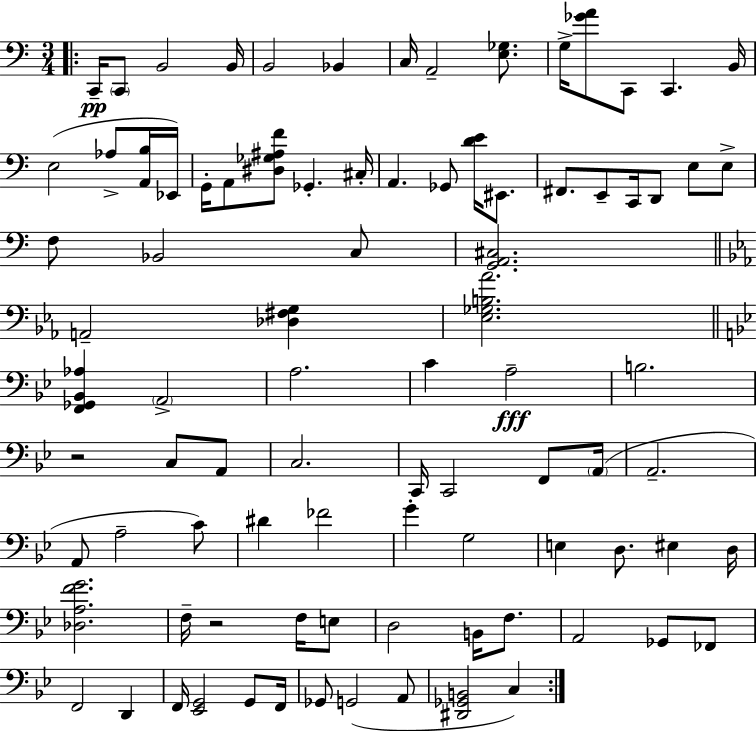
{
  \clef bass
  \numericTimeSignature
  \time 3/4
  \key c \major
  \repeat volta 2 { \bar ".|:" c,16--\pp \parenthesize c,8 b,2 b,16 | b,2 bes,4 | c16 a,2-- <e ges>8. | g16-> <ges' a'>8 c,8 c,4. b,16 | \break e2( aes8-> <a, b>16 ees,16) | g,16-. a,8 <dis ges ais f'>8 ges,4.-. cis16-. | a,4. ges,8 <d' e'>16 eis,8. | fis,8. e,8-- c,16 d,8 e8 e8-> | \break f8 bes,2 c8 | <g, a, cis>2. | \bar "||" \break \key ees \major a,2-- <des fis g>4 | <ees ges b aes'>2. | \bar "||" \break \key g \minor <f, ges, bes, aes>4 \parenthesize a,2-> | a2. | c'4 a2--\fff | b2. | \break r2 c8 a,8 | c2. | c,16 c,2 f,8 \parenthesize a,16( | a,2.-- | \break a,8 a2-- c'8) | dis'4 fes'2 | g'4-. g2 | e4 d8. eis4 d16 | \break <des a f' g'>2. | f16-- r2 f16 e8 | d2 b,16 f8. | a,2 ges,8 fes,8 | \break f,2 d,4 | f,16 <ees, g,>2 g,8 f,16 | ges,8 g,2( a,8 | <dis, ges, b,>2 c4) | \break }
}